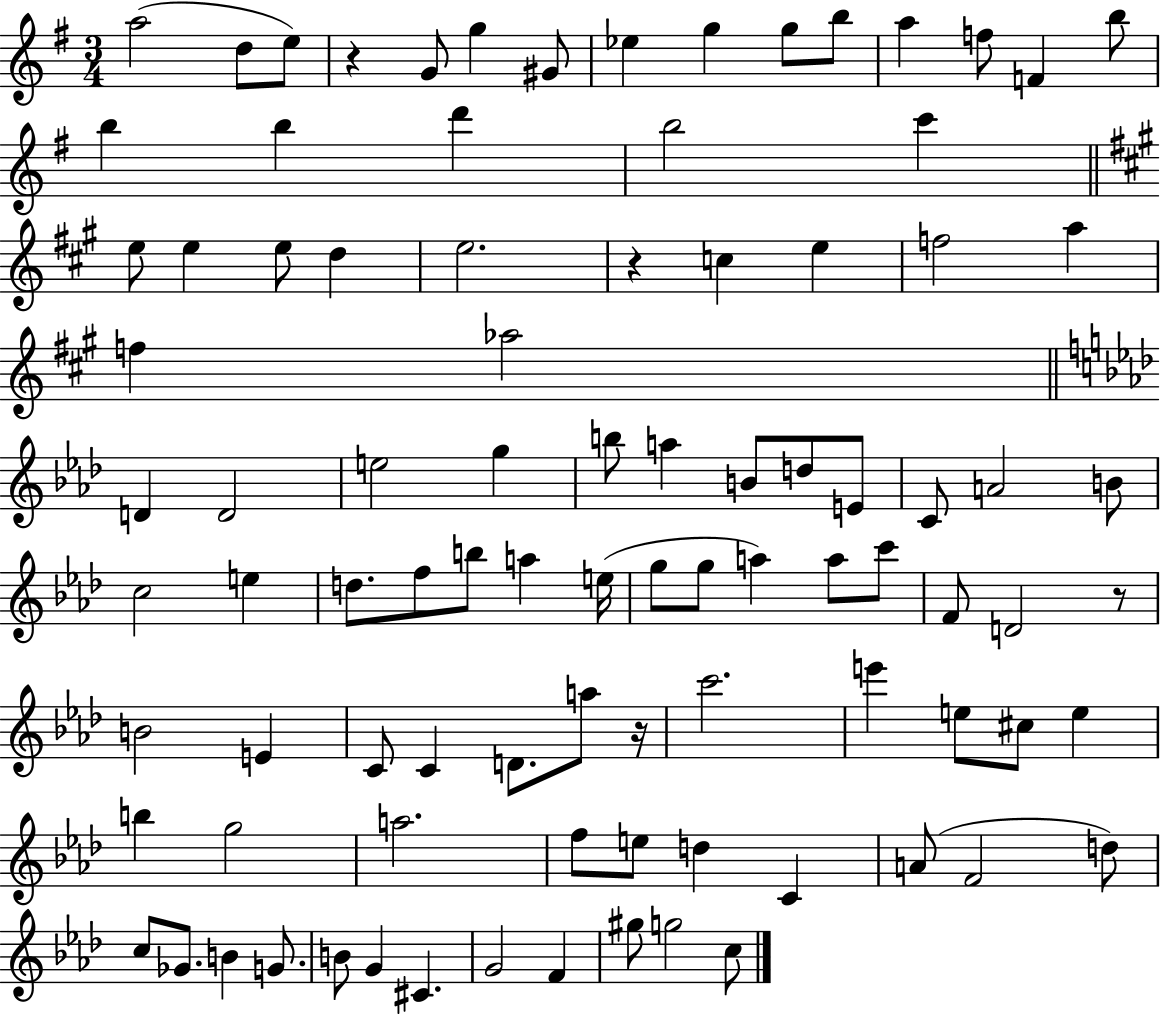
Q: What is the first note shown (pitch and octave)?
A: A5